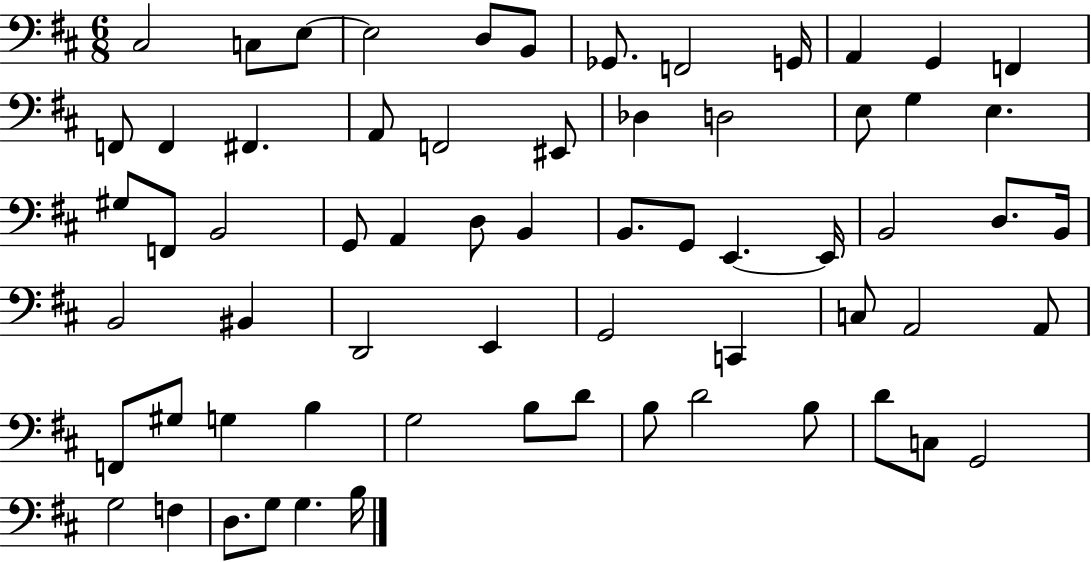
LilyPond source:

{
  \clef bass
  \numericTimeSignature
  \time 6/8
  \key d \major
  cis2 c8 e8~ | e2 d8 b,8 | ges,8. f,2 g,16 | a,4 g,4 f,4 | \break f,8 f,4 fis,4. | a,8 f,2 eis,8 | des4 d2 | e8 g4 e4. | \break gis8 f,8 b,2 | g,8 a,4 d8 b,4 | b,8. g,8 e,4.~ e,16 | b,2 d8. b,16 | \break b,2 bis,4 | d,2 e,4 | g,2 c,4 | c8 a,2 a,8 | \break f,8 gis8 g4 b4 | g2 b8 d'8 | b8 d'2 b8 | d'8 c8 g,2 | \break g2 f4 | d8. g8 g4. b16 | \bar "|."
}